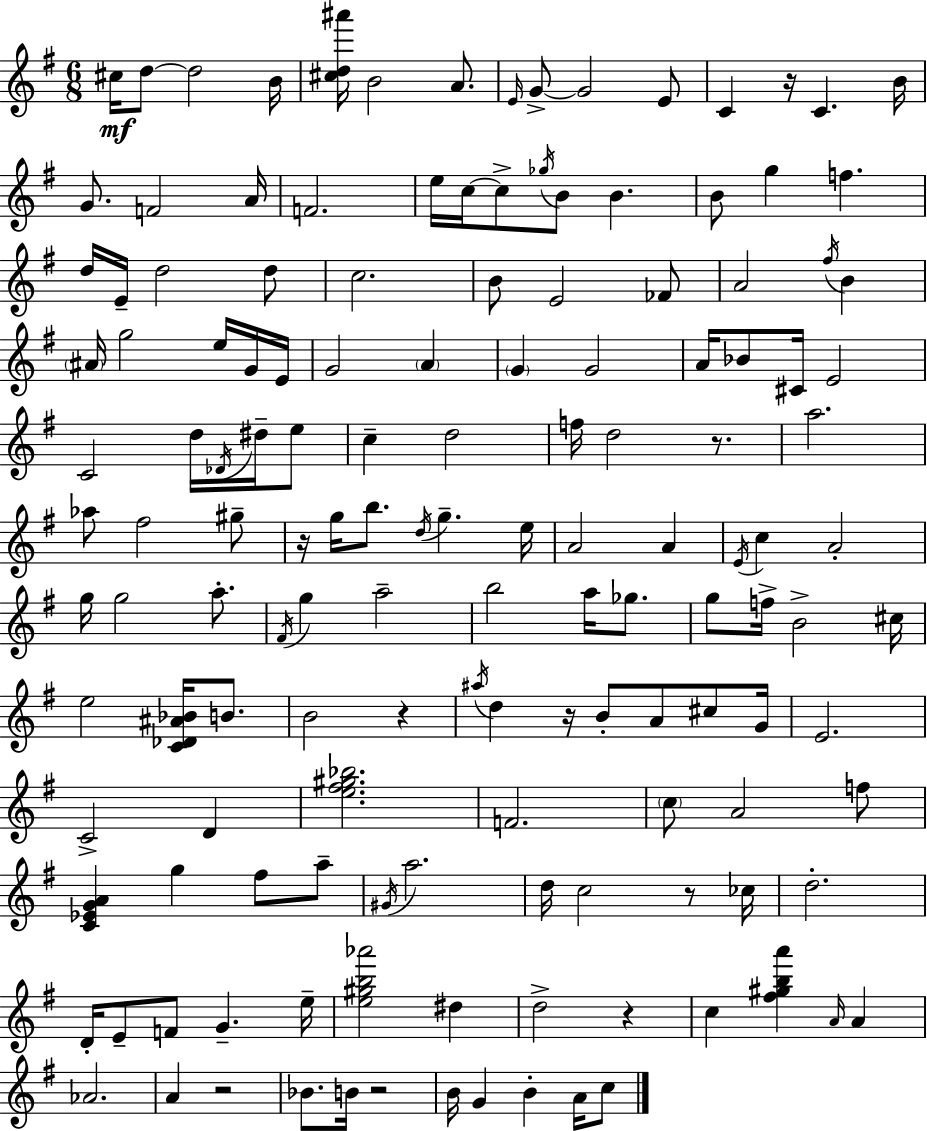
{
  \clef treble
  \numericTimeSignature
  \time 6/8
  \key g \major
  cis''16\mf d''8~ d''2 b'16 | <cis'' d'' ais'''>16 b'2 a'8. | \grace { e'16 } g'8->~ g'2 e'8 | c'4 r16 c'4. b'16 | \break g'8. f'2 a'16 | f'2. | e''16 c''16~ c''8-> \acciaccatura { ges''16 } b'8 b'4. | b'8 g''4 f''4. | \break d''16 e'16-- d''2 d''8 | c''2. | b'8 e'2 fes'8 | a'2 \acciaccatura { fis''16 } b'4 | \break \parenthesize ais'16 g''2 e''16 g'16 e'16 | g'2 \parenthesize a'4 | \parenthesize g'4 g'2 | a'16 bes'8 cis'16 e'2 | \break c'2 d''16 \acciaccatura { des'16 } dis''16-- e''8 | c''4-- d''2 | f''16 d''2 r8. | a''2. | \break aes''8 fis''2 gis''8-- | r16 g''16 b''8. \acciaccatura { d''16 } g''4.-- e''16 | a'2 a'4 | \acciaccatura { e'16 } c''4 a'2-. | \break g''16 g''2 a''8.-. | \acciaccatura { fis'16 } g''4 a''2-- | b''2 a''16 ges''8. | g''8 f''16-> b'2-> cis''16 | \break e''2 <c' des' ais' bes'>16 b'8. | b'2 r4 | \acciaccatura { ais''16 } d''4 r16 b'8-. a'8 cis''8 g'16 | e'2. | \break c'2-> d'4 | <e'' fis'' gis'' bes''>2. | f'2. | \parenthesize c''8 a'2 f''8 | \break <c' ees' g' a'>4 g''4 fis''8 a''8-- | \acciaccatura { gis'16 } a''2. | d''16 c''2 r8 ces''16 | d''2.-. | \break d'16-. e'8-- f'8 g'4.-- e''16-- | <e'' gis'' b'' aes'''>2 dis''4 | d''2-> r4 | c''4 <fis'' gis'' b'' a'''>4 \grace { a'16 } a'4 | \break aes'2. | a'4 r2 | bes'8. b'16 r2 | b'16 g'4 b'4-. a'16 c''8 | \break \bar "|."
}